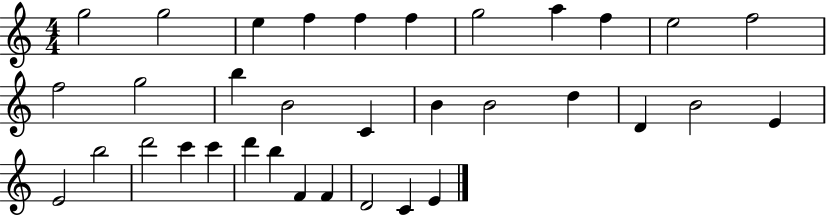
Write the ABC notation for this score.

X:1
T:
M:4/4
L:1/8
K:C
g4 g4 | e2 f2 f2 f2 | g4 a2 f2 | e4 f4 |
f4 g4 | b2 B4 C2 | B2 B4 d2 | D2 B4 E2 |
E4 b4 | d'4 c'2 c'2 | d'2 b2 F2 F2 | D4 C2 E2 |]